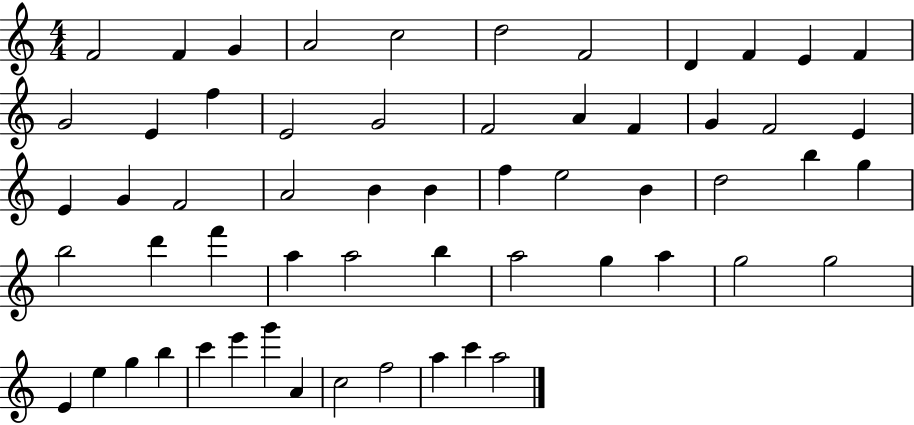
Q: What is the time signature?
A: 4/4